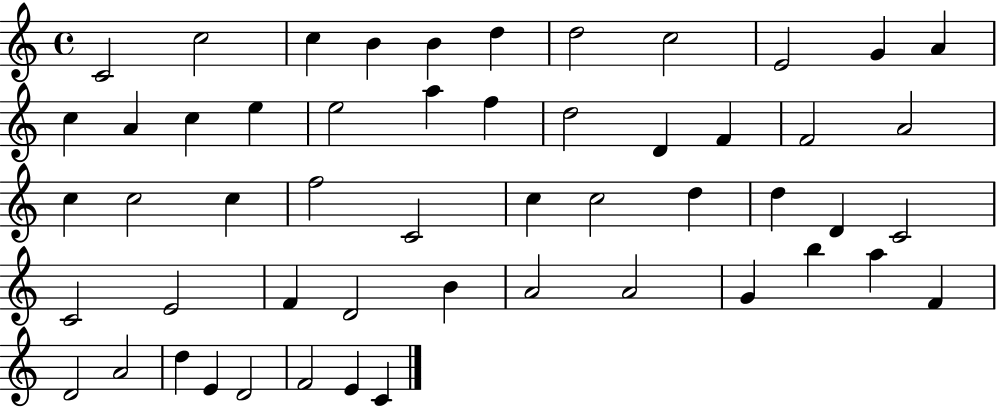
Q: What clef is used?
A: treble